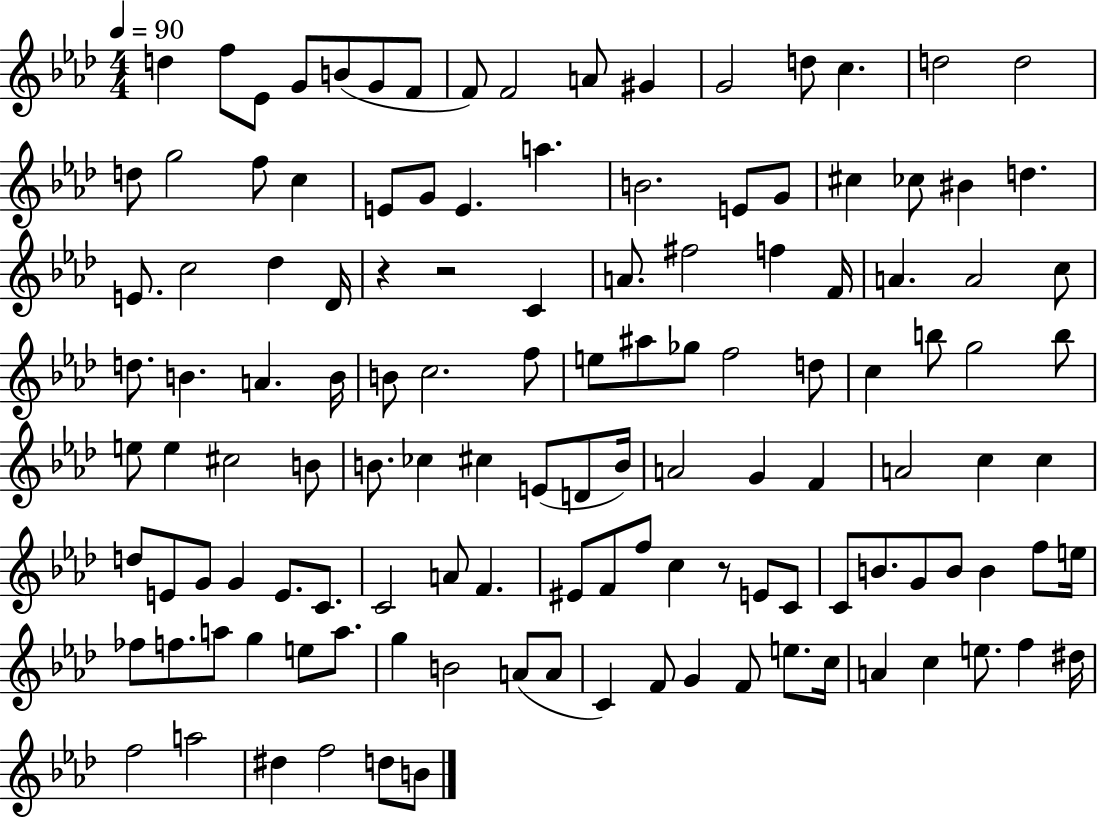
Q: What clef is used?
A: treble